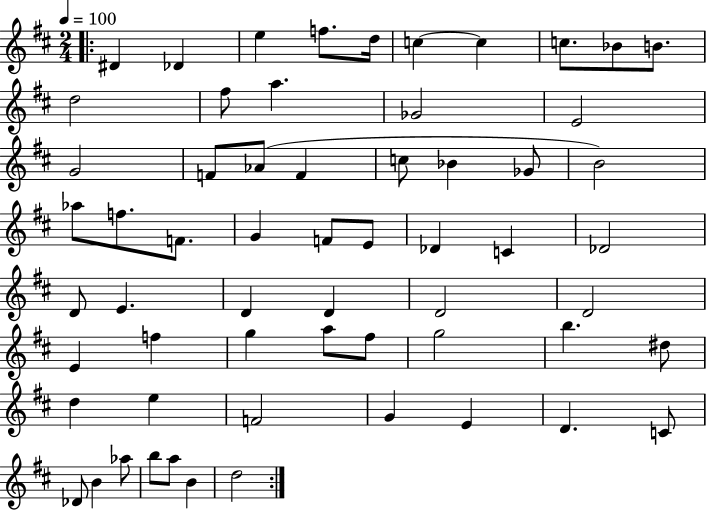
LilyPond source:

{
  \clef treble
  \numericTimeSignature
  \time 2/4
  \key d \major
  \tempo 4 = 100
  \repeat volta 2 { \bar ".|:" dis'4 des'4 | e''4 f''8. d''16 | c''4~ c''4 | c''8. bes'8 b'8. | \break d''2 | fis''8 a''4. | ges'2 | e'2 | \break g'2 | f'8 aes'8( f'4 | c''8 bes'4 ges'8 | b'2) | \break aes''8 f''8. f'8. | g'4 f'8 e'8 | des'4 c'4 | des'2 | \break d'8 e'4. | d'4 d'4 | d'2 | d'2 | \break e'4 f''4 | g''4 a''8 fis''8 | g''2 | b''4. dis''8 | \break d''4 e''4 | f'2 | g'4 e'4 | d'4. c'8 | \break des'8 b'4 aes''8 | b''8 a''8 b'4 | d''2 | }
}